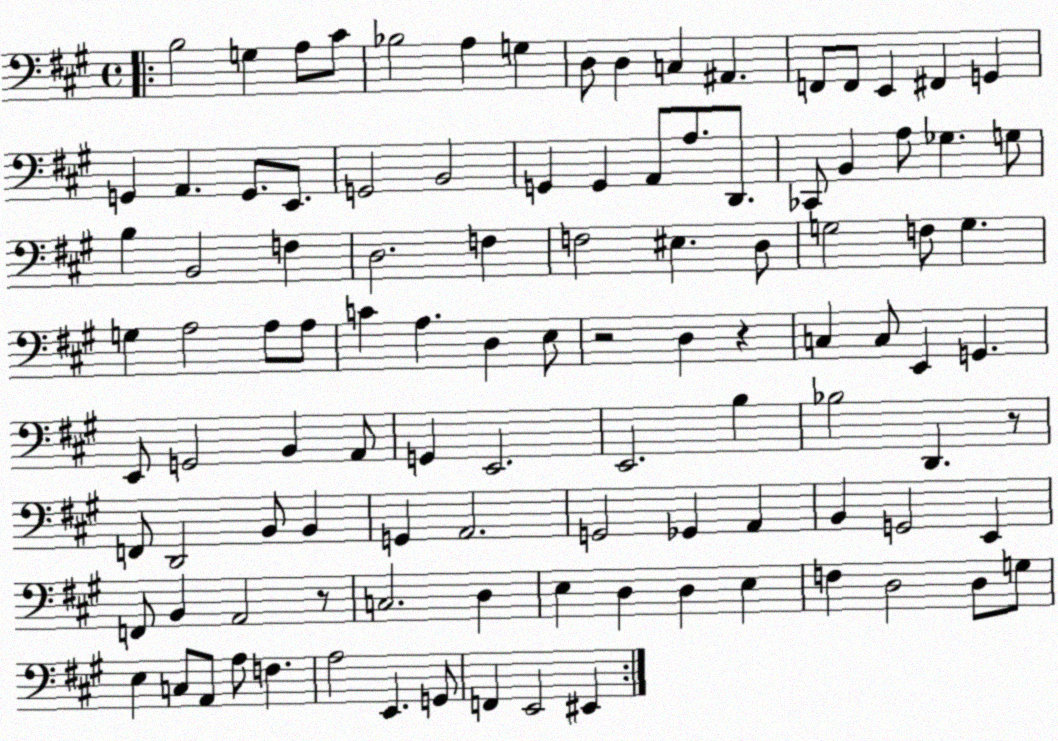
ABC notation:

X:1
T:
M:C
L:1/8
K:A clef=bass
|: B,4 =G,2 A, C | _B,4 A,2 =G,2 | D, D,2 =C,2 ^A,,3 | =F,, =F,, E,,2 ^F,,2 =G,,2 |
=G,,2 A,,3 =G,,3/2 E,,3/2 | =G,,4 B,,4 | =G,,2 =G,,2 A,, A,3/2 D,,3/2 | _C,, B,,2 A, _G,3 =G, |
B,2 B,,4 =F,2 | D,6 =F,2 | =F,4 ^E,3 D, | =G,4 =F, =G,3 |
=G,2 A,4 A, A, | =C2 A,3 D,2 E, | z4 D,2 z2 | =C,2 =C, E,,2 =G,,3 |
E,, =G,,4 B,,2 A,, | =G,,2 E,,6 | E,,6 B,2 | _B,4 D,,3 z |
=F,, D,,4 B,, B,,2 | =G,,2 A,,6 | =G,,4 _G,,2 A,,2 | B,,2 =G,,4 E,,2 |
=F,, B,,2 A,,4 z | =C,6 D,2 | E,2 D,2 D,2 E,2 | =F,2 D,4 D, =G, |
E,2 =C, A,, A, =F,3 | A,4 E,,3 =G,, | =F,,2 E,,4 ^E,,2 :|